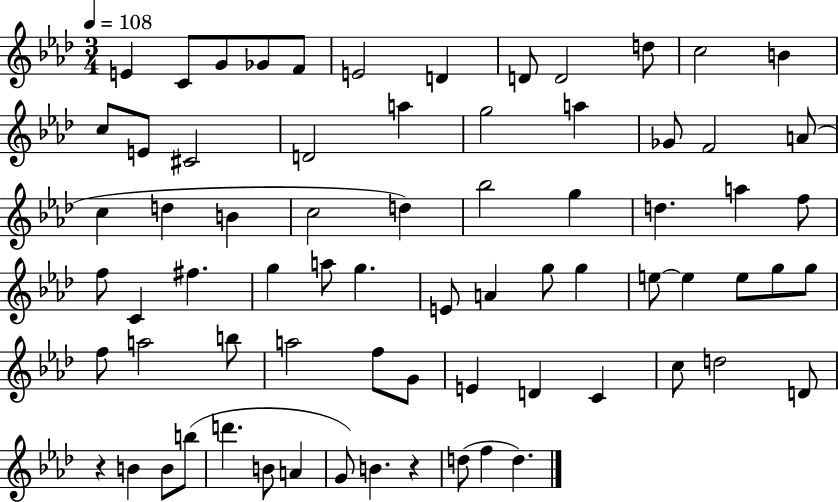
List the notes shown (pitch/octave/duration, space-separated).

E4/q C4/e G4/e Gb4/e F4/e E4/h D4/q D4/e D4/h D5/e C5/h B4/q C5/e E4/e C#4/h D4/h A5/q G5/h A5/q Gb4/e F4/h A4/e C5/q D5/q B4/q C5/h D5/q Bb5/h G5/q D5/q. A5/q F5/e F5/e C4/q F#5/q. G5/q A5/e G5/q. E4/e A4/q G5/e G5/q E5/e E5/q E5/e G5/e G5/e F5/e A5/h B5/e A5/h F5/e G4/e E4/q D4/q C4/q C5/e D5/h D4/e R/q B4/q B4/e B5/e D6/q. B4/e A4/q G4/e B4/q. R/q D5/e F5/q D5/q.